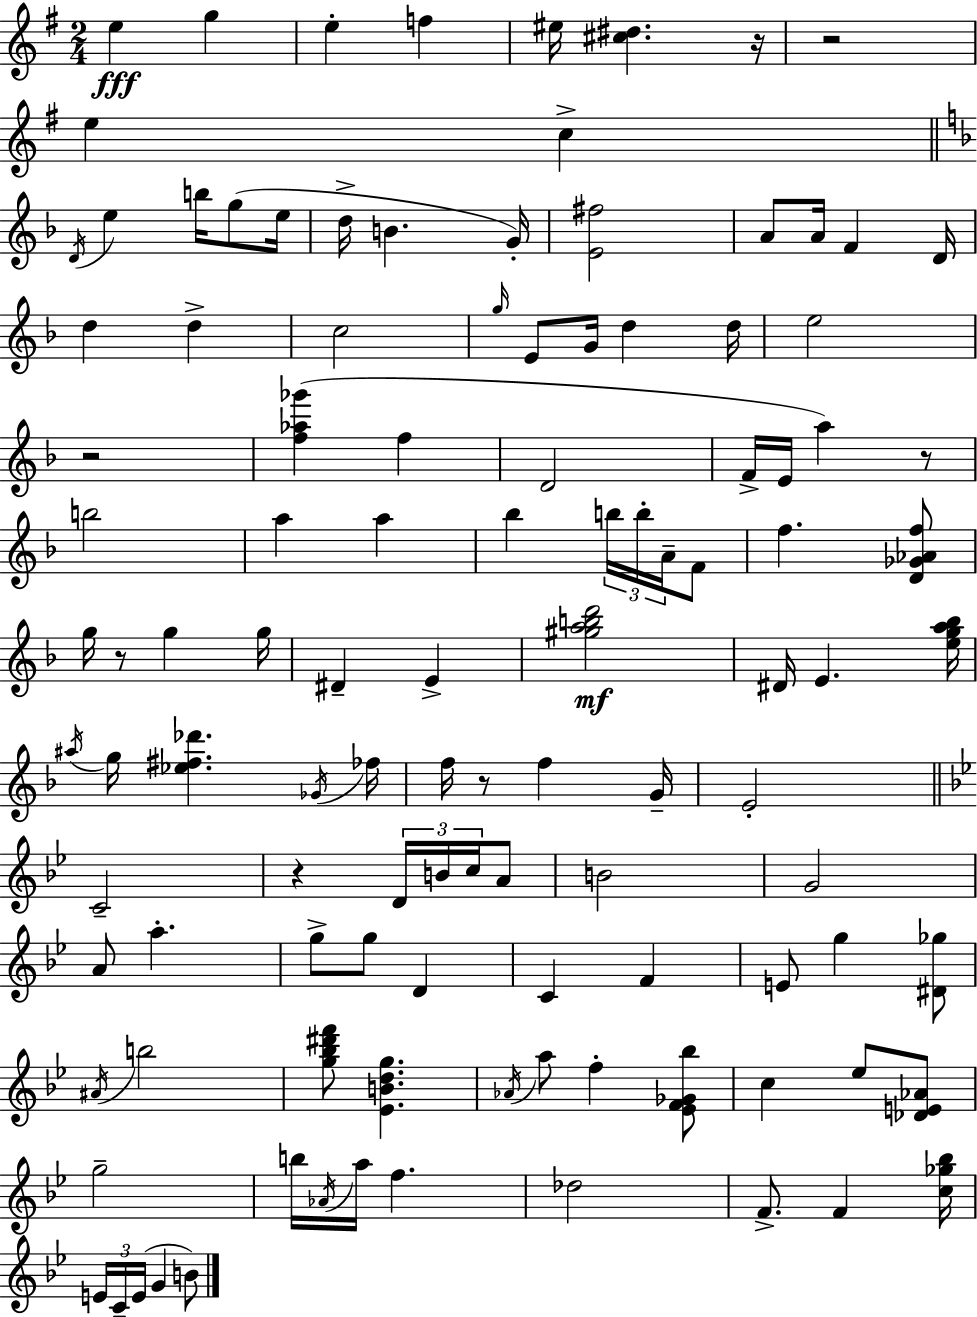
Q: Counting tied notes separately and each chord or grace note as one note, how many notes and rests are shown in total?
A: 113